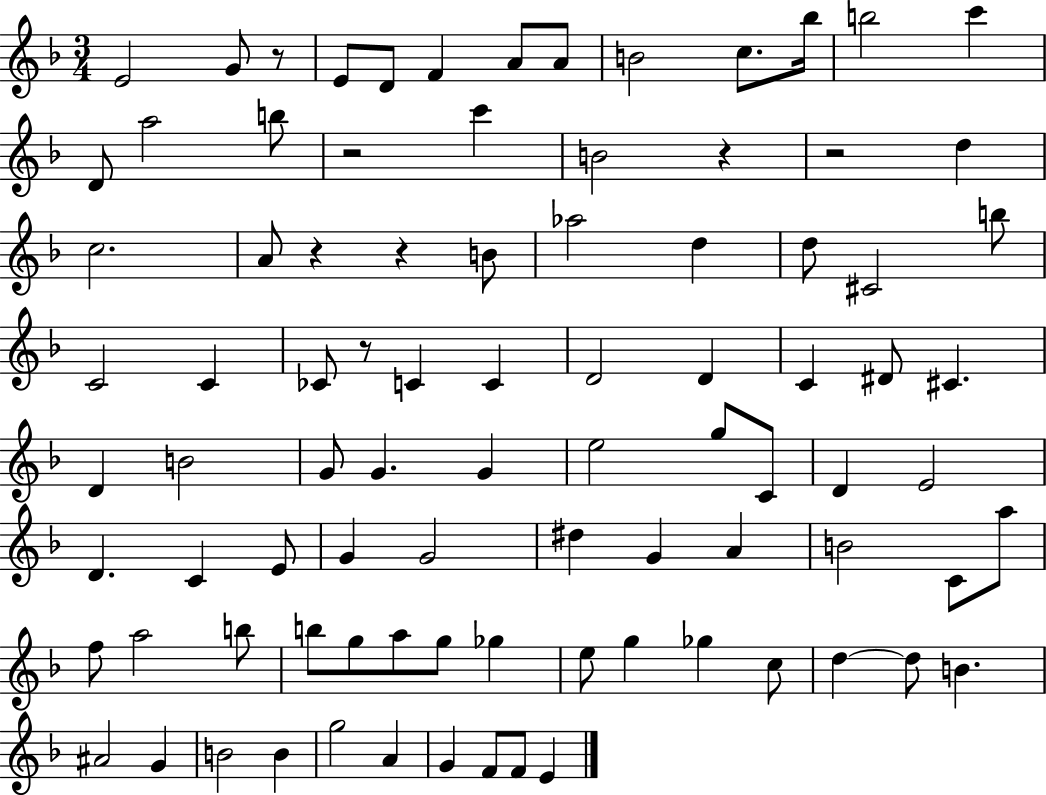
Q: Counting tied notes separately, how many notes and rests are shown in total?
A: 89